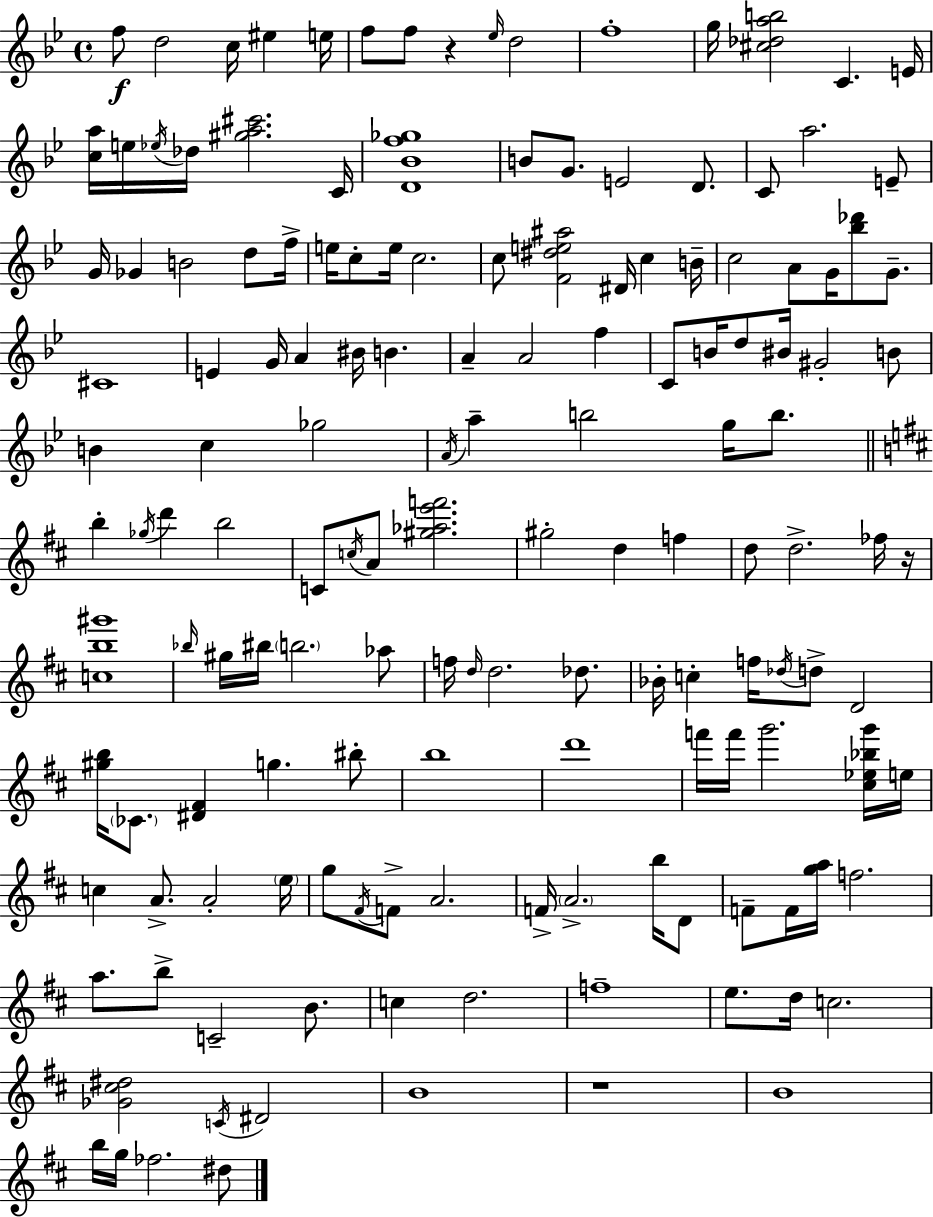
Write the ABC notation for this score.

X:1
T:
M:C
L:1/8
K:Bb
!f!f d4 c/2 ^e2 =e/2 | f f z2 {e/2} d4 | .f8 | g/2 [^c_da=b]4 =C3 =E/2 |
[ca]/2 =e/2 {/_e/2} _d/2 [^ga^c']6 =C/2 | [DBf_g]8 | =B G3/2 =E4 D3/2 | C a6 !tenuto!=E |
G/2 _G2 =B4 d !accent!f/2 | =e/2 .c =e/2 c6 | c [F^d=e^a]4 ^D/2 c2 !tenuto!=B/2 | c4 A G/2 [b_d'] !tenuto!G3/2 |
^C8 | =E2 G/2 A2 ^B/2 =B3 | !tenuto!A2 A4 f2 | C =B/2 d ^B/2 .^G4 =B |
=B2 c2 _g4 | {/A/2} !tenuto!a2 =b4 g/2 =b3/2 ||
K:Bm
.b2 {/_g/2} d'2 b4 | =C {/=c/2} A [^g_ae'=f']6 | .^g4 d2 =f2 | d !accent!d6 _f/2 z/2 |
[=cb^g']8 | {_b/2} ^g/2 ^b/2 =b6 _a | =f/2 {d/2} d6 _d3/2 | ._B/2 .=c2 =f/2 {/_d/2} !accent!=d =D4 |
[^gb]/2 _C3/2 [^DF]2 =g3 .^b | b8 | d'8 | =f'/2 =f'/2 g'6 [c_e_bg']/2 =e/2 |
=c2 !accent!A3/2 .A4 e/2 | g {/F/2} !accent!=F A6 | !accent!=F/2 !accent!A6 b/2 D | !tenuto!=F =F/2 [ga]/2 =f6 |
a3/2 !accent!b !tenuto!=C4 B3/2 | =c2 d6 | !tenuto!=f8 | e3/2 d/2 =c6 |
[_Gc^d]4 {/=C/2} ^D4 | B8 | z8 | B8 |
b/2 g/2 _f6 ^d |]